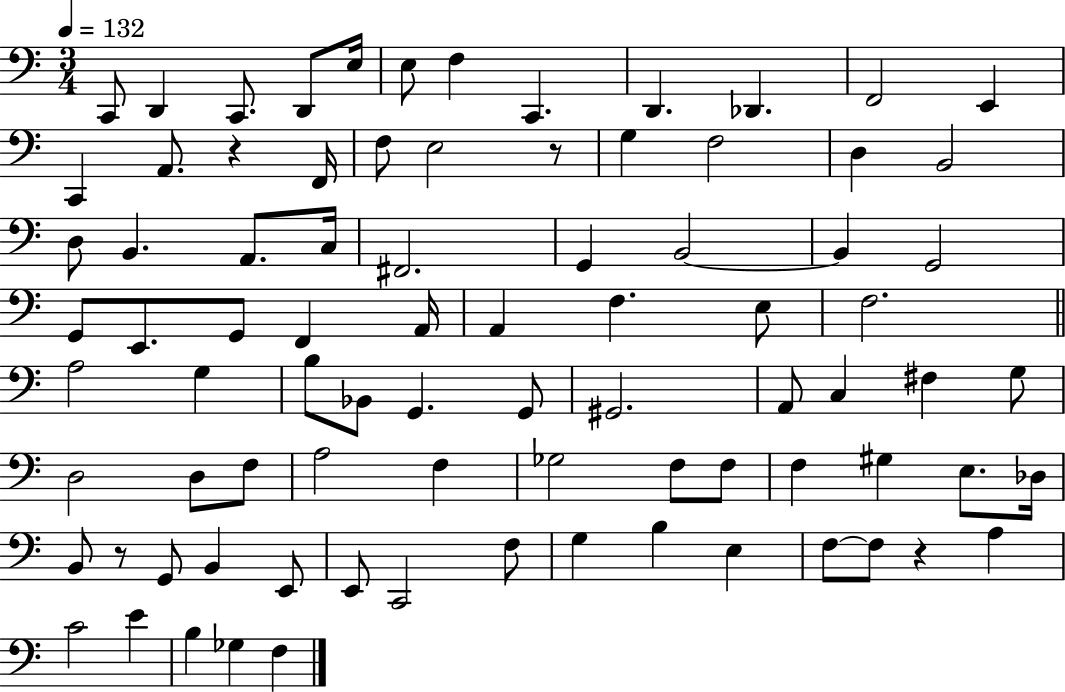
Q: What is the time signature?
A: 3/4